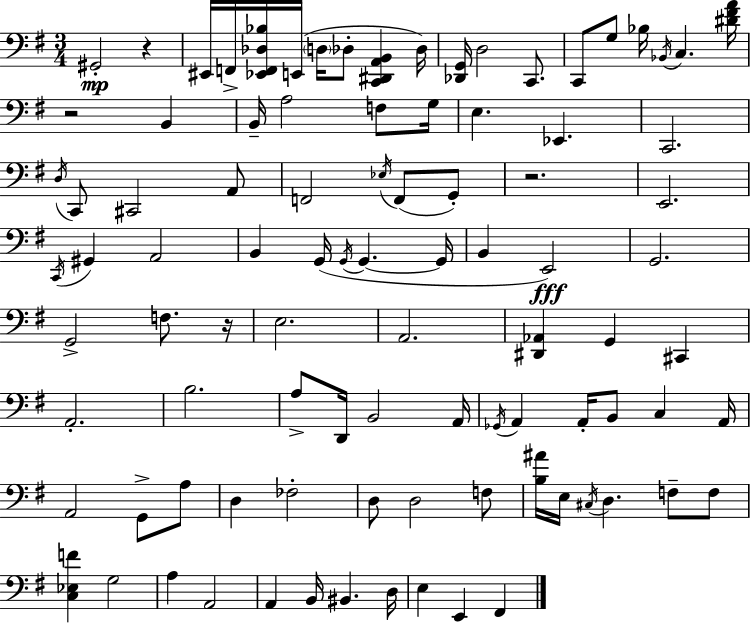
X:1
T:
M:3/4
L:1/8
K:Em clef=bass
!mp!.^G,,4 z2 | ^E,,/2 !accent!=F,,/2 [_E,,=F,,_D,_B,]/2 (=E,,/2 =D,/2 ._D, [C,,^D,,A,,=B,,]2 _D,/2) | [_D,,G,,]/2 =D,4 C,,3/2 | C,, G, _B,/2 {/_B,,/2} C,3 [^DFA]/2 |
z4 B,,2 | !tenuto!B,,/2 A,4 =F, G,/2 | E,3 _E,,3 | C,,6 |
{/D,/2} C,, ^C,,4 A,, | =F,,4 {/_E,/2} (=F,, .G,,) | z6 | E,,6 |
{/C,,/2} ^G,,2 A,,4 | B,,2 (G,,/2 {/G,,/2} G,,3- G,,/2 | B,,2 !fff!E,,4) | G,,6 |
!accent!G,,4 =F,3/2 z/2 | E,6 | A,,6 | [^D,,_A,,]2 G,,2 ^C,,2 |
.A,,6 | B,6 | !accent!A, D,,/2 B,,4 A,,/2 | {/_G,,/2} A,,2 .A,,/2 B,, C,2 A,,/2 |
A,,4 !accent!G,, A, | D,2 ._F,4 | D, D,4 =F, | [B,^A]/2 E,/2 {/^C,/2} D,3 !tenuto!=F, =F, |
[C,_E,=F]2 G,4 | A,2 A,,4 | A,,2 B,,/2 ^B,,3 D,/2 | E,2 E,,2 F,,2 |]